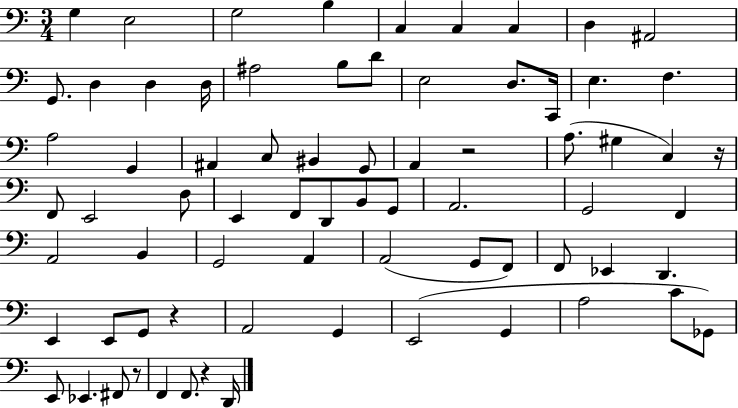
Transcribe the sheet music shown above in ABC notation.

X:1
T:
M:3/4
L:1/8
K:C clef=bass
G,2 E,4 | G,4 B,2 | C,2 C,2 C,2 | D,2 ^A,,4 |
G,,3/2 D,2 D,2 D,/2 | ^A,4 B, D | E,4 D,3/2 C,,/2 | E,3 F,3 |
A,4 G,,2 | ^A,,2 C, ^B,,2 G,, | A,,2 z4 | (A,3/2 ^G,2 C,2) z/2 |
F,, E,,4 D, | E,,2 F,, D,, B,, G,, | A,,6 | G,,4 F,,2 |
A,,4 B,,2 | G,,4 A,,2 | (A,,4 G,, F,,) | F,, _E,,2 D,,3 |
E,,2 E,, G,, z2 | A,,4 G,,2 | (E,,4 G,,2 | A,4 C _G,,) |
E,, _E,,3 ^F,, z | F,,2 F,,3/2 z2 D,,/2 |]